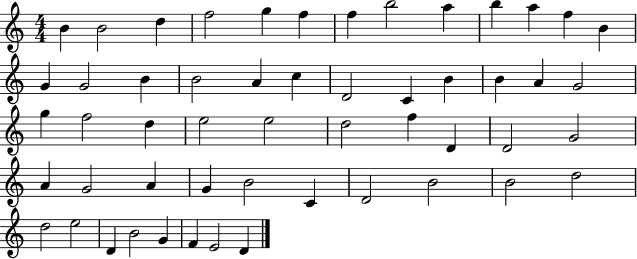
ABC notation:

X:1
T:
M:4/4
L:1/8
K:C
B2 B4 d2 | f4 g2 f2 | f2 b4 a2 | b2 a2 f2 B2 |
G2 G4 B2 | B4 A2 c2 | D4 C2 B2 | B2 A2 G4 |
g2 f4 d2 | e4 e4 | d4 f2 D2 | D4 G4 |
A2 G4 A2 | G2 B4 C2 | D4 B4 | B4 d4 |
d4 e4 | D2 B4 G2 | F2 E4 D2 |]